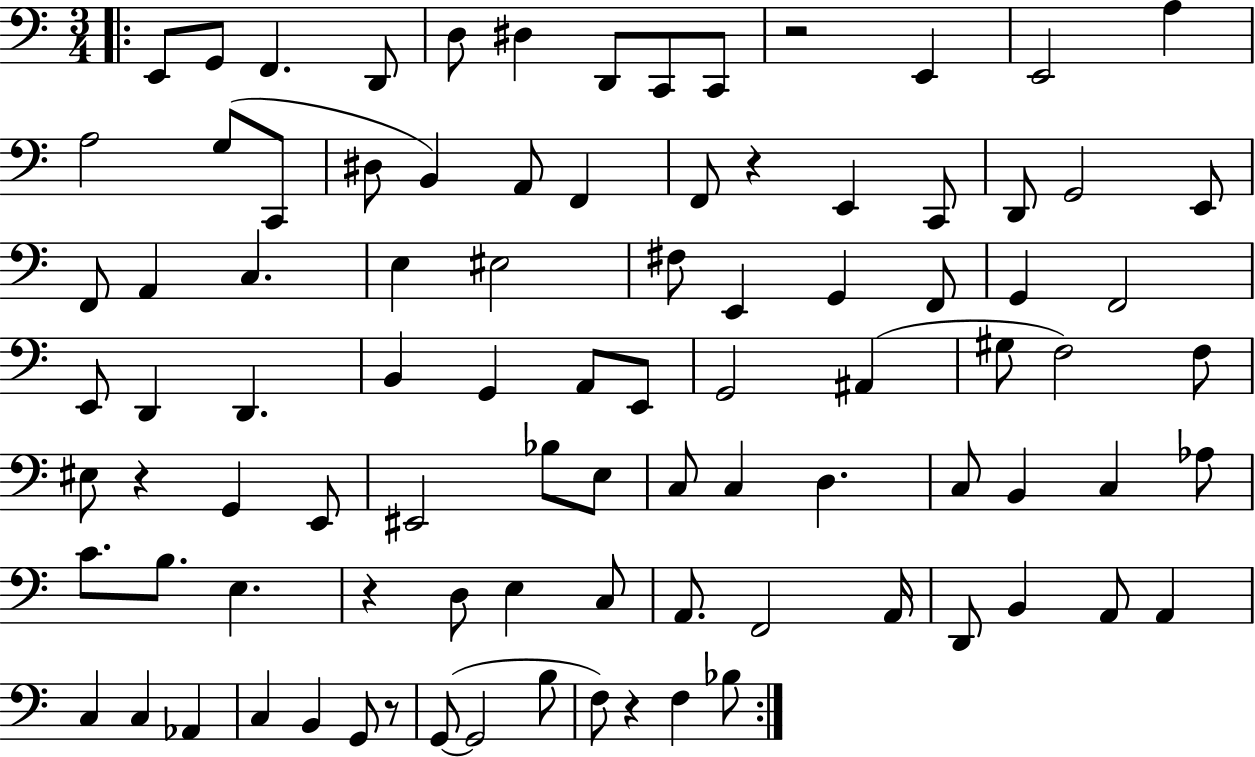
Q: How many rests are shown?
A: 6